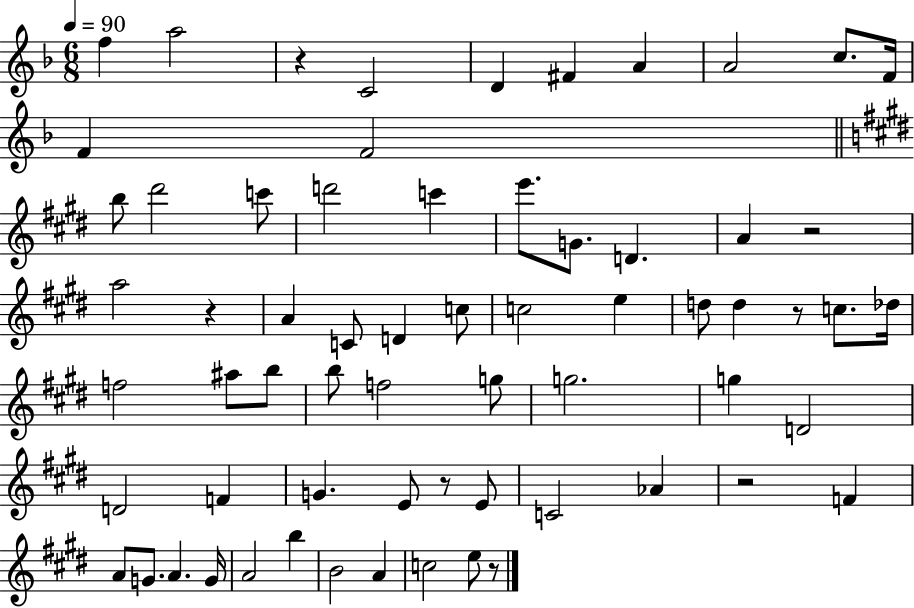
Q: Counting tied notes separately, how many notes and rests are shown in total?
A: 65